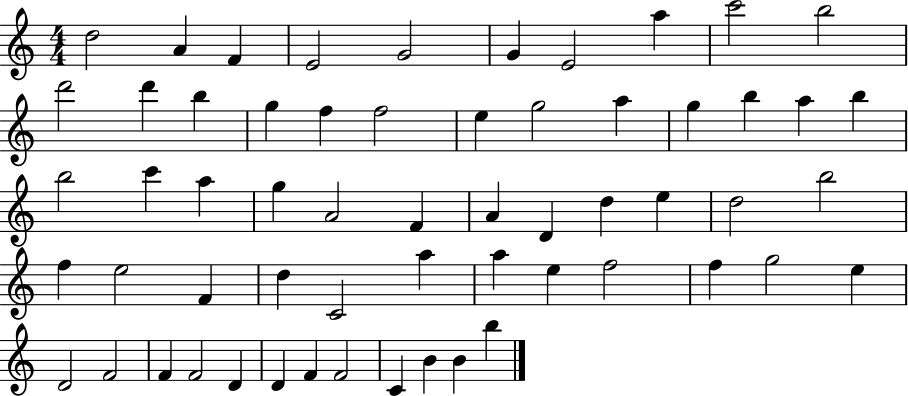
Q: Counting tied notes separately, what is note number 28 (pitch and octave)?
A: A4